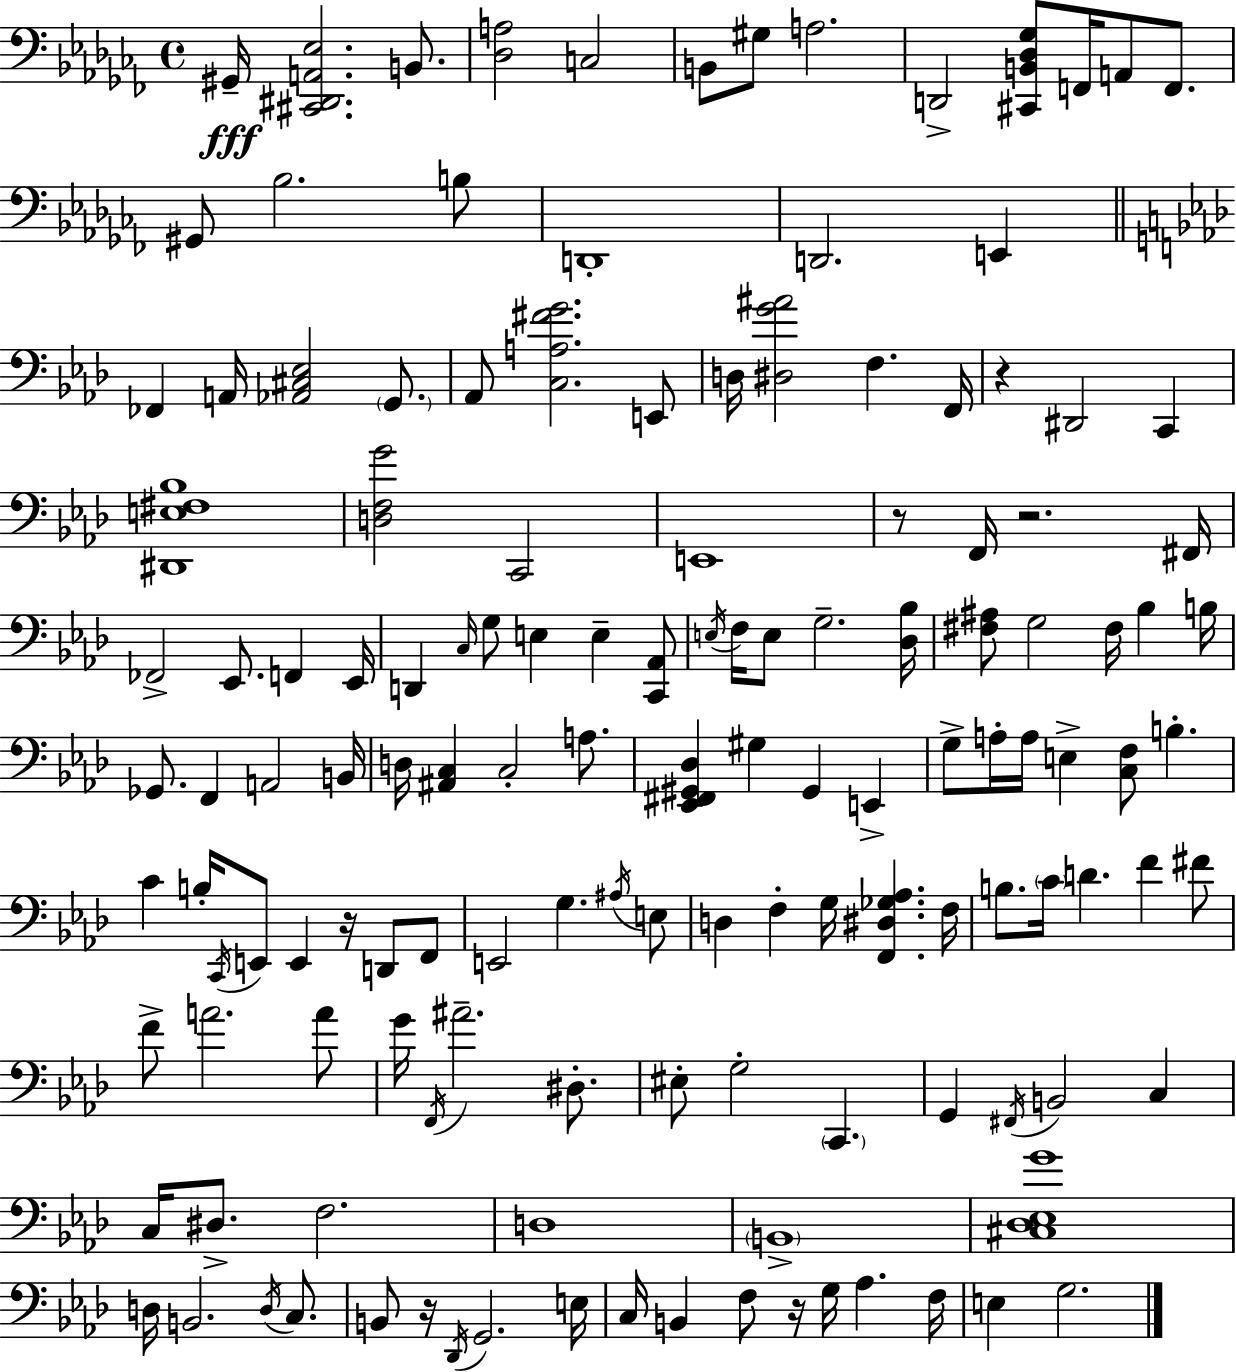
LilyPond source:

{
  \clef bass
  \time 4/4
  \defaultTimeSignature
  \key aes \minor
  gis,16--\fff <cis, dis, a, ees>2. b,8. | <des a>2 c2 | b,8 gis8 a2. | d,2-> <cis, b, des ges>8 f,16 a,8 f,8. | \break gis,8 bes2. b8 | d,1-. | d,2. e,4 | \bar "||" \break \key aes \major fes,4 a,16 <aes, cis ees>2 \parenthesize g,8. | aes,8 <c a fis' g'>2. e,8 | d16 <dis g' ais'>2 f4. f,16 | r4 dis,2 c,4 | \break <dis, e fis bes>1 | <d f g'>2 c,2 | e,1 | r8 f,16 r2. fis,16 | \break fes,2-> ees,8. f,4 ees,16 | d,4 \grace { c16 } g8 e4 e4-- <c, aes,>8 | \acciaccatura { e16 } f16 e8 g2.-- <des bes>16 | <fis ais>8 g2 fis16 bes4 b16 | \break ges,8. f,4 a,2 b,16 | d16 <ais, c>4 c2-. a8. | <ees, fis, gis, des>4 gis4 gis,4 e,4-> | g8-> a16-. a16 e4-> <c f>8 b4.-. | \break c'4 b16-. \acciaccatura { c,16 } e,8 e,4 r16 d,8 f,8 | e,2 g4. \acciaccatura { ais16 } e8 | d4 f4-. g16 <f, dis ges aes>4. f16 | b8. \parenthesize c'16 d'4. f'4 fis'8 | \break f'8-> a'2. a'8 | g'16 \acciaccatura { f,16 } ais'2.-- dis8.-. | eis8-. g2-. \parenthesize c,4. | g,4 \acciaccatura { fis,16 } b,2 c4 | \break c16 dis8.-> f2. | d1 | \parenthesize b,1-> | <cis des ees g'>1 | \break d16 b,2. \acciaccatura { d16 } c8. | b,8 r16 \acciaccatura { des,16 } g,2. e16 | c16 b,4 f8 r16 g16 aes4. f16 | e4 g2. | \break \bar "|."
}